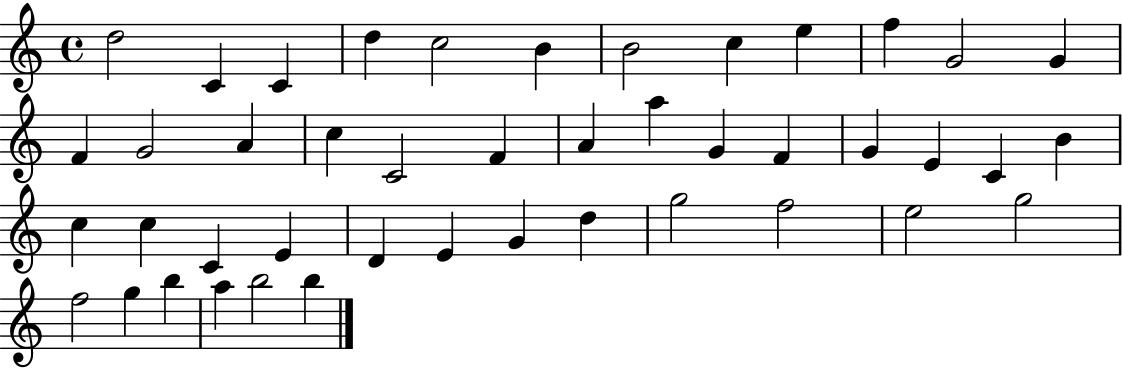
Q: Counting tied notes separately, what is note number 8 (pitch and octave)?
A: C5